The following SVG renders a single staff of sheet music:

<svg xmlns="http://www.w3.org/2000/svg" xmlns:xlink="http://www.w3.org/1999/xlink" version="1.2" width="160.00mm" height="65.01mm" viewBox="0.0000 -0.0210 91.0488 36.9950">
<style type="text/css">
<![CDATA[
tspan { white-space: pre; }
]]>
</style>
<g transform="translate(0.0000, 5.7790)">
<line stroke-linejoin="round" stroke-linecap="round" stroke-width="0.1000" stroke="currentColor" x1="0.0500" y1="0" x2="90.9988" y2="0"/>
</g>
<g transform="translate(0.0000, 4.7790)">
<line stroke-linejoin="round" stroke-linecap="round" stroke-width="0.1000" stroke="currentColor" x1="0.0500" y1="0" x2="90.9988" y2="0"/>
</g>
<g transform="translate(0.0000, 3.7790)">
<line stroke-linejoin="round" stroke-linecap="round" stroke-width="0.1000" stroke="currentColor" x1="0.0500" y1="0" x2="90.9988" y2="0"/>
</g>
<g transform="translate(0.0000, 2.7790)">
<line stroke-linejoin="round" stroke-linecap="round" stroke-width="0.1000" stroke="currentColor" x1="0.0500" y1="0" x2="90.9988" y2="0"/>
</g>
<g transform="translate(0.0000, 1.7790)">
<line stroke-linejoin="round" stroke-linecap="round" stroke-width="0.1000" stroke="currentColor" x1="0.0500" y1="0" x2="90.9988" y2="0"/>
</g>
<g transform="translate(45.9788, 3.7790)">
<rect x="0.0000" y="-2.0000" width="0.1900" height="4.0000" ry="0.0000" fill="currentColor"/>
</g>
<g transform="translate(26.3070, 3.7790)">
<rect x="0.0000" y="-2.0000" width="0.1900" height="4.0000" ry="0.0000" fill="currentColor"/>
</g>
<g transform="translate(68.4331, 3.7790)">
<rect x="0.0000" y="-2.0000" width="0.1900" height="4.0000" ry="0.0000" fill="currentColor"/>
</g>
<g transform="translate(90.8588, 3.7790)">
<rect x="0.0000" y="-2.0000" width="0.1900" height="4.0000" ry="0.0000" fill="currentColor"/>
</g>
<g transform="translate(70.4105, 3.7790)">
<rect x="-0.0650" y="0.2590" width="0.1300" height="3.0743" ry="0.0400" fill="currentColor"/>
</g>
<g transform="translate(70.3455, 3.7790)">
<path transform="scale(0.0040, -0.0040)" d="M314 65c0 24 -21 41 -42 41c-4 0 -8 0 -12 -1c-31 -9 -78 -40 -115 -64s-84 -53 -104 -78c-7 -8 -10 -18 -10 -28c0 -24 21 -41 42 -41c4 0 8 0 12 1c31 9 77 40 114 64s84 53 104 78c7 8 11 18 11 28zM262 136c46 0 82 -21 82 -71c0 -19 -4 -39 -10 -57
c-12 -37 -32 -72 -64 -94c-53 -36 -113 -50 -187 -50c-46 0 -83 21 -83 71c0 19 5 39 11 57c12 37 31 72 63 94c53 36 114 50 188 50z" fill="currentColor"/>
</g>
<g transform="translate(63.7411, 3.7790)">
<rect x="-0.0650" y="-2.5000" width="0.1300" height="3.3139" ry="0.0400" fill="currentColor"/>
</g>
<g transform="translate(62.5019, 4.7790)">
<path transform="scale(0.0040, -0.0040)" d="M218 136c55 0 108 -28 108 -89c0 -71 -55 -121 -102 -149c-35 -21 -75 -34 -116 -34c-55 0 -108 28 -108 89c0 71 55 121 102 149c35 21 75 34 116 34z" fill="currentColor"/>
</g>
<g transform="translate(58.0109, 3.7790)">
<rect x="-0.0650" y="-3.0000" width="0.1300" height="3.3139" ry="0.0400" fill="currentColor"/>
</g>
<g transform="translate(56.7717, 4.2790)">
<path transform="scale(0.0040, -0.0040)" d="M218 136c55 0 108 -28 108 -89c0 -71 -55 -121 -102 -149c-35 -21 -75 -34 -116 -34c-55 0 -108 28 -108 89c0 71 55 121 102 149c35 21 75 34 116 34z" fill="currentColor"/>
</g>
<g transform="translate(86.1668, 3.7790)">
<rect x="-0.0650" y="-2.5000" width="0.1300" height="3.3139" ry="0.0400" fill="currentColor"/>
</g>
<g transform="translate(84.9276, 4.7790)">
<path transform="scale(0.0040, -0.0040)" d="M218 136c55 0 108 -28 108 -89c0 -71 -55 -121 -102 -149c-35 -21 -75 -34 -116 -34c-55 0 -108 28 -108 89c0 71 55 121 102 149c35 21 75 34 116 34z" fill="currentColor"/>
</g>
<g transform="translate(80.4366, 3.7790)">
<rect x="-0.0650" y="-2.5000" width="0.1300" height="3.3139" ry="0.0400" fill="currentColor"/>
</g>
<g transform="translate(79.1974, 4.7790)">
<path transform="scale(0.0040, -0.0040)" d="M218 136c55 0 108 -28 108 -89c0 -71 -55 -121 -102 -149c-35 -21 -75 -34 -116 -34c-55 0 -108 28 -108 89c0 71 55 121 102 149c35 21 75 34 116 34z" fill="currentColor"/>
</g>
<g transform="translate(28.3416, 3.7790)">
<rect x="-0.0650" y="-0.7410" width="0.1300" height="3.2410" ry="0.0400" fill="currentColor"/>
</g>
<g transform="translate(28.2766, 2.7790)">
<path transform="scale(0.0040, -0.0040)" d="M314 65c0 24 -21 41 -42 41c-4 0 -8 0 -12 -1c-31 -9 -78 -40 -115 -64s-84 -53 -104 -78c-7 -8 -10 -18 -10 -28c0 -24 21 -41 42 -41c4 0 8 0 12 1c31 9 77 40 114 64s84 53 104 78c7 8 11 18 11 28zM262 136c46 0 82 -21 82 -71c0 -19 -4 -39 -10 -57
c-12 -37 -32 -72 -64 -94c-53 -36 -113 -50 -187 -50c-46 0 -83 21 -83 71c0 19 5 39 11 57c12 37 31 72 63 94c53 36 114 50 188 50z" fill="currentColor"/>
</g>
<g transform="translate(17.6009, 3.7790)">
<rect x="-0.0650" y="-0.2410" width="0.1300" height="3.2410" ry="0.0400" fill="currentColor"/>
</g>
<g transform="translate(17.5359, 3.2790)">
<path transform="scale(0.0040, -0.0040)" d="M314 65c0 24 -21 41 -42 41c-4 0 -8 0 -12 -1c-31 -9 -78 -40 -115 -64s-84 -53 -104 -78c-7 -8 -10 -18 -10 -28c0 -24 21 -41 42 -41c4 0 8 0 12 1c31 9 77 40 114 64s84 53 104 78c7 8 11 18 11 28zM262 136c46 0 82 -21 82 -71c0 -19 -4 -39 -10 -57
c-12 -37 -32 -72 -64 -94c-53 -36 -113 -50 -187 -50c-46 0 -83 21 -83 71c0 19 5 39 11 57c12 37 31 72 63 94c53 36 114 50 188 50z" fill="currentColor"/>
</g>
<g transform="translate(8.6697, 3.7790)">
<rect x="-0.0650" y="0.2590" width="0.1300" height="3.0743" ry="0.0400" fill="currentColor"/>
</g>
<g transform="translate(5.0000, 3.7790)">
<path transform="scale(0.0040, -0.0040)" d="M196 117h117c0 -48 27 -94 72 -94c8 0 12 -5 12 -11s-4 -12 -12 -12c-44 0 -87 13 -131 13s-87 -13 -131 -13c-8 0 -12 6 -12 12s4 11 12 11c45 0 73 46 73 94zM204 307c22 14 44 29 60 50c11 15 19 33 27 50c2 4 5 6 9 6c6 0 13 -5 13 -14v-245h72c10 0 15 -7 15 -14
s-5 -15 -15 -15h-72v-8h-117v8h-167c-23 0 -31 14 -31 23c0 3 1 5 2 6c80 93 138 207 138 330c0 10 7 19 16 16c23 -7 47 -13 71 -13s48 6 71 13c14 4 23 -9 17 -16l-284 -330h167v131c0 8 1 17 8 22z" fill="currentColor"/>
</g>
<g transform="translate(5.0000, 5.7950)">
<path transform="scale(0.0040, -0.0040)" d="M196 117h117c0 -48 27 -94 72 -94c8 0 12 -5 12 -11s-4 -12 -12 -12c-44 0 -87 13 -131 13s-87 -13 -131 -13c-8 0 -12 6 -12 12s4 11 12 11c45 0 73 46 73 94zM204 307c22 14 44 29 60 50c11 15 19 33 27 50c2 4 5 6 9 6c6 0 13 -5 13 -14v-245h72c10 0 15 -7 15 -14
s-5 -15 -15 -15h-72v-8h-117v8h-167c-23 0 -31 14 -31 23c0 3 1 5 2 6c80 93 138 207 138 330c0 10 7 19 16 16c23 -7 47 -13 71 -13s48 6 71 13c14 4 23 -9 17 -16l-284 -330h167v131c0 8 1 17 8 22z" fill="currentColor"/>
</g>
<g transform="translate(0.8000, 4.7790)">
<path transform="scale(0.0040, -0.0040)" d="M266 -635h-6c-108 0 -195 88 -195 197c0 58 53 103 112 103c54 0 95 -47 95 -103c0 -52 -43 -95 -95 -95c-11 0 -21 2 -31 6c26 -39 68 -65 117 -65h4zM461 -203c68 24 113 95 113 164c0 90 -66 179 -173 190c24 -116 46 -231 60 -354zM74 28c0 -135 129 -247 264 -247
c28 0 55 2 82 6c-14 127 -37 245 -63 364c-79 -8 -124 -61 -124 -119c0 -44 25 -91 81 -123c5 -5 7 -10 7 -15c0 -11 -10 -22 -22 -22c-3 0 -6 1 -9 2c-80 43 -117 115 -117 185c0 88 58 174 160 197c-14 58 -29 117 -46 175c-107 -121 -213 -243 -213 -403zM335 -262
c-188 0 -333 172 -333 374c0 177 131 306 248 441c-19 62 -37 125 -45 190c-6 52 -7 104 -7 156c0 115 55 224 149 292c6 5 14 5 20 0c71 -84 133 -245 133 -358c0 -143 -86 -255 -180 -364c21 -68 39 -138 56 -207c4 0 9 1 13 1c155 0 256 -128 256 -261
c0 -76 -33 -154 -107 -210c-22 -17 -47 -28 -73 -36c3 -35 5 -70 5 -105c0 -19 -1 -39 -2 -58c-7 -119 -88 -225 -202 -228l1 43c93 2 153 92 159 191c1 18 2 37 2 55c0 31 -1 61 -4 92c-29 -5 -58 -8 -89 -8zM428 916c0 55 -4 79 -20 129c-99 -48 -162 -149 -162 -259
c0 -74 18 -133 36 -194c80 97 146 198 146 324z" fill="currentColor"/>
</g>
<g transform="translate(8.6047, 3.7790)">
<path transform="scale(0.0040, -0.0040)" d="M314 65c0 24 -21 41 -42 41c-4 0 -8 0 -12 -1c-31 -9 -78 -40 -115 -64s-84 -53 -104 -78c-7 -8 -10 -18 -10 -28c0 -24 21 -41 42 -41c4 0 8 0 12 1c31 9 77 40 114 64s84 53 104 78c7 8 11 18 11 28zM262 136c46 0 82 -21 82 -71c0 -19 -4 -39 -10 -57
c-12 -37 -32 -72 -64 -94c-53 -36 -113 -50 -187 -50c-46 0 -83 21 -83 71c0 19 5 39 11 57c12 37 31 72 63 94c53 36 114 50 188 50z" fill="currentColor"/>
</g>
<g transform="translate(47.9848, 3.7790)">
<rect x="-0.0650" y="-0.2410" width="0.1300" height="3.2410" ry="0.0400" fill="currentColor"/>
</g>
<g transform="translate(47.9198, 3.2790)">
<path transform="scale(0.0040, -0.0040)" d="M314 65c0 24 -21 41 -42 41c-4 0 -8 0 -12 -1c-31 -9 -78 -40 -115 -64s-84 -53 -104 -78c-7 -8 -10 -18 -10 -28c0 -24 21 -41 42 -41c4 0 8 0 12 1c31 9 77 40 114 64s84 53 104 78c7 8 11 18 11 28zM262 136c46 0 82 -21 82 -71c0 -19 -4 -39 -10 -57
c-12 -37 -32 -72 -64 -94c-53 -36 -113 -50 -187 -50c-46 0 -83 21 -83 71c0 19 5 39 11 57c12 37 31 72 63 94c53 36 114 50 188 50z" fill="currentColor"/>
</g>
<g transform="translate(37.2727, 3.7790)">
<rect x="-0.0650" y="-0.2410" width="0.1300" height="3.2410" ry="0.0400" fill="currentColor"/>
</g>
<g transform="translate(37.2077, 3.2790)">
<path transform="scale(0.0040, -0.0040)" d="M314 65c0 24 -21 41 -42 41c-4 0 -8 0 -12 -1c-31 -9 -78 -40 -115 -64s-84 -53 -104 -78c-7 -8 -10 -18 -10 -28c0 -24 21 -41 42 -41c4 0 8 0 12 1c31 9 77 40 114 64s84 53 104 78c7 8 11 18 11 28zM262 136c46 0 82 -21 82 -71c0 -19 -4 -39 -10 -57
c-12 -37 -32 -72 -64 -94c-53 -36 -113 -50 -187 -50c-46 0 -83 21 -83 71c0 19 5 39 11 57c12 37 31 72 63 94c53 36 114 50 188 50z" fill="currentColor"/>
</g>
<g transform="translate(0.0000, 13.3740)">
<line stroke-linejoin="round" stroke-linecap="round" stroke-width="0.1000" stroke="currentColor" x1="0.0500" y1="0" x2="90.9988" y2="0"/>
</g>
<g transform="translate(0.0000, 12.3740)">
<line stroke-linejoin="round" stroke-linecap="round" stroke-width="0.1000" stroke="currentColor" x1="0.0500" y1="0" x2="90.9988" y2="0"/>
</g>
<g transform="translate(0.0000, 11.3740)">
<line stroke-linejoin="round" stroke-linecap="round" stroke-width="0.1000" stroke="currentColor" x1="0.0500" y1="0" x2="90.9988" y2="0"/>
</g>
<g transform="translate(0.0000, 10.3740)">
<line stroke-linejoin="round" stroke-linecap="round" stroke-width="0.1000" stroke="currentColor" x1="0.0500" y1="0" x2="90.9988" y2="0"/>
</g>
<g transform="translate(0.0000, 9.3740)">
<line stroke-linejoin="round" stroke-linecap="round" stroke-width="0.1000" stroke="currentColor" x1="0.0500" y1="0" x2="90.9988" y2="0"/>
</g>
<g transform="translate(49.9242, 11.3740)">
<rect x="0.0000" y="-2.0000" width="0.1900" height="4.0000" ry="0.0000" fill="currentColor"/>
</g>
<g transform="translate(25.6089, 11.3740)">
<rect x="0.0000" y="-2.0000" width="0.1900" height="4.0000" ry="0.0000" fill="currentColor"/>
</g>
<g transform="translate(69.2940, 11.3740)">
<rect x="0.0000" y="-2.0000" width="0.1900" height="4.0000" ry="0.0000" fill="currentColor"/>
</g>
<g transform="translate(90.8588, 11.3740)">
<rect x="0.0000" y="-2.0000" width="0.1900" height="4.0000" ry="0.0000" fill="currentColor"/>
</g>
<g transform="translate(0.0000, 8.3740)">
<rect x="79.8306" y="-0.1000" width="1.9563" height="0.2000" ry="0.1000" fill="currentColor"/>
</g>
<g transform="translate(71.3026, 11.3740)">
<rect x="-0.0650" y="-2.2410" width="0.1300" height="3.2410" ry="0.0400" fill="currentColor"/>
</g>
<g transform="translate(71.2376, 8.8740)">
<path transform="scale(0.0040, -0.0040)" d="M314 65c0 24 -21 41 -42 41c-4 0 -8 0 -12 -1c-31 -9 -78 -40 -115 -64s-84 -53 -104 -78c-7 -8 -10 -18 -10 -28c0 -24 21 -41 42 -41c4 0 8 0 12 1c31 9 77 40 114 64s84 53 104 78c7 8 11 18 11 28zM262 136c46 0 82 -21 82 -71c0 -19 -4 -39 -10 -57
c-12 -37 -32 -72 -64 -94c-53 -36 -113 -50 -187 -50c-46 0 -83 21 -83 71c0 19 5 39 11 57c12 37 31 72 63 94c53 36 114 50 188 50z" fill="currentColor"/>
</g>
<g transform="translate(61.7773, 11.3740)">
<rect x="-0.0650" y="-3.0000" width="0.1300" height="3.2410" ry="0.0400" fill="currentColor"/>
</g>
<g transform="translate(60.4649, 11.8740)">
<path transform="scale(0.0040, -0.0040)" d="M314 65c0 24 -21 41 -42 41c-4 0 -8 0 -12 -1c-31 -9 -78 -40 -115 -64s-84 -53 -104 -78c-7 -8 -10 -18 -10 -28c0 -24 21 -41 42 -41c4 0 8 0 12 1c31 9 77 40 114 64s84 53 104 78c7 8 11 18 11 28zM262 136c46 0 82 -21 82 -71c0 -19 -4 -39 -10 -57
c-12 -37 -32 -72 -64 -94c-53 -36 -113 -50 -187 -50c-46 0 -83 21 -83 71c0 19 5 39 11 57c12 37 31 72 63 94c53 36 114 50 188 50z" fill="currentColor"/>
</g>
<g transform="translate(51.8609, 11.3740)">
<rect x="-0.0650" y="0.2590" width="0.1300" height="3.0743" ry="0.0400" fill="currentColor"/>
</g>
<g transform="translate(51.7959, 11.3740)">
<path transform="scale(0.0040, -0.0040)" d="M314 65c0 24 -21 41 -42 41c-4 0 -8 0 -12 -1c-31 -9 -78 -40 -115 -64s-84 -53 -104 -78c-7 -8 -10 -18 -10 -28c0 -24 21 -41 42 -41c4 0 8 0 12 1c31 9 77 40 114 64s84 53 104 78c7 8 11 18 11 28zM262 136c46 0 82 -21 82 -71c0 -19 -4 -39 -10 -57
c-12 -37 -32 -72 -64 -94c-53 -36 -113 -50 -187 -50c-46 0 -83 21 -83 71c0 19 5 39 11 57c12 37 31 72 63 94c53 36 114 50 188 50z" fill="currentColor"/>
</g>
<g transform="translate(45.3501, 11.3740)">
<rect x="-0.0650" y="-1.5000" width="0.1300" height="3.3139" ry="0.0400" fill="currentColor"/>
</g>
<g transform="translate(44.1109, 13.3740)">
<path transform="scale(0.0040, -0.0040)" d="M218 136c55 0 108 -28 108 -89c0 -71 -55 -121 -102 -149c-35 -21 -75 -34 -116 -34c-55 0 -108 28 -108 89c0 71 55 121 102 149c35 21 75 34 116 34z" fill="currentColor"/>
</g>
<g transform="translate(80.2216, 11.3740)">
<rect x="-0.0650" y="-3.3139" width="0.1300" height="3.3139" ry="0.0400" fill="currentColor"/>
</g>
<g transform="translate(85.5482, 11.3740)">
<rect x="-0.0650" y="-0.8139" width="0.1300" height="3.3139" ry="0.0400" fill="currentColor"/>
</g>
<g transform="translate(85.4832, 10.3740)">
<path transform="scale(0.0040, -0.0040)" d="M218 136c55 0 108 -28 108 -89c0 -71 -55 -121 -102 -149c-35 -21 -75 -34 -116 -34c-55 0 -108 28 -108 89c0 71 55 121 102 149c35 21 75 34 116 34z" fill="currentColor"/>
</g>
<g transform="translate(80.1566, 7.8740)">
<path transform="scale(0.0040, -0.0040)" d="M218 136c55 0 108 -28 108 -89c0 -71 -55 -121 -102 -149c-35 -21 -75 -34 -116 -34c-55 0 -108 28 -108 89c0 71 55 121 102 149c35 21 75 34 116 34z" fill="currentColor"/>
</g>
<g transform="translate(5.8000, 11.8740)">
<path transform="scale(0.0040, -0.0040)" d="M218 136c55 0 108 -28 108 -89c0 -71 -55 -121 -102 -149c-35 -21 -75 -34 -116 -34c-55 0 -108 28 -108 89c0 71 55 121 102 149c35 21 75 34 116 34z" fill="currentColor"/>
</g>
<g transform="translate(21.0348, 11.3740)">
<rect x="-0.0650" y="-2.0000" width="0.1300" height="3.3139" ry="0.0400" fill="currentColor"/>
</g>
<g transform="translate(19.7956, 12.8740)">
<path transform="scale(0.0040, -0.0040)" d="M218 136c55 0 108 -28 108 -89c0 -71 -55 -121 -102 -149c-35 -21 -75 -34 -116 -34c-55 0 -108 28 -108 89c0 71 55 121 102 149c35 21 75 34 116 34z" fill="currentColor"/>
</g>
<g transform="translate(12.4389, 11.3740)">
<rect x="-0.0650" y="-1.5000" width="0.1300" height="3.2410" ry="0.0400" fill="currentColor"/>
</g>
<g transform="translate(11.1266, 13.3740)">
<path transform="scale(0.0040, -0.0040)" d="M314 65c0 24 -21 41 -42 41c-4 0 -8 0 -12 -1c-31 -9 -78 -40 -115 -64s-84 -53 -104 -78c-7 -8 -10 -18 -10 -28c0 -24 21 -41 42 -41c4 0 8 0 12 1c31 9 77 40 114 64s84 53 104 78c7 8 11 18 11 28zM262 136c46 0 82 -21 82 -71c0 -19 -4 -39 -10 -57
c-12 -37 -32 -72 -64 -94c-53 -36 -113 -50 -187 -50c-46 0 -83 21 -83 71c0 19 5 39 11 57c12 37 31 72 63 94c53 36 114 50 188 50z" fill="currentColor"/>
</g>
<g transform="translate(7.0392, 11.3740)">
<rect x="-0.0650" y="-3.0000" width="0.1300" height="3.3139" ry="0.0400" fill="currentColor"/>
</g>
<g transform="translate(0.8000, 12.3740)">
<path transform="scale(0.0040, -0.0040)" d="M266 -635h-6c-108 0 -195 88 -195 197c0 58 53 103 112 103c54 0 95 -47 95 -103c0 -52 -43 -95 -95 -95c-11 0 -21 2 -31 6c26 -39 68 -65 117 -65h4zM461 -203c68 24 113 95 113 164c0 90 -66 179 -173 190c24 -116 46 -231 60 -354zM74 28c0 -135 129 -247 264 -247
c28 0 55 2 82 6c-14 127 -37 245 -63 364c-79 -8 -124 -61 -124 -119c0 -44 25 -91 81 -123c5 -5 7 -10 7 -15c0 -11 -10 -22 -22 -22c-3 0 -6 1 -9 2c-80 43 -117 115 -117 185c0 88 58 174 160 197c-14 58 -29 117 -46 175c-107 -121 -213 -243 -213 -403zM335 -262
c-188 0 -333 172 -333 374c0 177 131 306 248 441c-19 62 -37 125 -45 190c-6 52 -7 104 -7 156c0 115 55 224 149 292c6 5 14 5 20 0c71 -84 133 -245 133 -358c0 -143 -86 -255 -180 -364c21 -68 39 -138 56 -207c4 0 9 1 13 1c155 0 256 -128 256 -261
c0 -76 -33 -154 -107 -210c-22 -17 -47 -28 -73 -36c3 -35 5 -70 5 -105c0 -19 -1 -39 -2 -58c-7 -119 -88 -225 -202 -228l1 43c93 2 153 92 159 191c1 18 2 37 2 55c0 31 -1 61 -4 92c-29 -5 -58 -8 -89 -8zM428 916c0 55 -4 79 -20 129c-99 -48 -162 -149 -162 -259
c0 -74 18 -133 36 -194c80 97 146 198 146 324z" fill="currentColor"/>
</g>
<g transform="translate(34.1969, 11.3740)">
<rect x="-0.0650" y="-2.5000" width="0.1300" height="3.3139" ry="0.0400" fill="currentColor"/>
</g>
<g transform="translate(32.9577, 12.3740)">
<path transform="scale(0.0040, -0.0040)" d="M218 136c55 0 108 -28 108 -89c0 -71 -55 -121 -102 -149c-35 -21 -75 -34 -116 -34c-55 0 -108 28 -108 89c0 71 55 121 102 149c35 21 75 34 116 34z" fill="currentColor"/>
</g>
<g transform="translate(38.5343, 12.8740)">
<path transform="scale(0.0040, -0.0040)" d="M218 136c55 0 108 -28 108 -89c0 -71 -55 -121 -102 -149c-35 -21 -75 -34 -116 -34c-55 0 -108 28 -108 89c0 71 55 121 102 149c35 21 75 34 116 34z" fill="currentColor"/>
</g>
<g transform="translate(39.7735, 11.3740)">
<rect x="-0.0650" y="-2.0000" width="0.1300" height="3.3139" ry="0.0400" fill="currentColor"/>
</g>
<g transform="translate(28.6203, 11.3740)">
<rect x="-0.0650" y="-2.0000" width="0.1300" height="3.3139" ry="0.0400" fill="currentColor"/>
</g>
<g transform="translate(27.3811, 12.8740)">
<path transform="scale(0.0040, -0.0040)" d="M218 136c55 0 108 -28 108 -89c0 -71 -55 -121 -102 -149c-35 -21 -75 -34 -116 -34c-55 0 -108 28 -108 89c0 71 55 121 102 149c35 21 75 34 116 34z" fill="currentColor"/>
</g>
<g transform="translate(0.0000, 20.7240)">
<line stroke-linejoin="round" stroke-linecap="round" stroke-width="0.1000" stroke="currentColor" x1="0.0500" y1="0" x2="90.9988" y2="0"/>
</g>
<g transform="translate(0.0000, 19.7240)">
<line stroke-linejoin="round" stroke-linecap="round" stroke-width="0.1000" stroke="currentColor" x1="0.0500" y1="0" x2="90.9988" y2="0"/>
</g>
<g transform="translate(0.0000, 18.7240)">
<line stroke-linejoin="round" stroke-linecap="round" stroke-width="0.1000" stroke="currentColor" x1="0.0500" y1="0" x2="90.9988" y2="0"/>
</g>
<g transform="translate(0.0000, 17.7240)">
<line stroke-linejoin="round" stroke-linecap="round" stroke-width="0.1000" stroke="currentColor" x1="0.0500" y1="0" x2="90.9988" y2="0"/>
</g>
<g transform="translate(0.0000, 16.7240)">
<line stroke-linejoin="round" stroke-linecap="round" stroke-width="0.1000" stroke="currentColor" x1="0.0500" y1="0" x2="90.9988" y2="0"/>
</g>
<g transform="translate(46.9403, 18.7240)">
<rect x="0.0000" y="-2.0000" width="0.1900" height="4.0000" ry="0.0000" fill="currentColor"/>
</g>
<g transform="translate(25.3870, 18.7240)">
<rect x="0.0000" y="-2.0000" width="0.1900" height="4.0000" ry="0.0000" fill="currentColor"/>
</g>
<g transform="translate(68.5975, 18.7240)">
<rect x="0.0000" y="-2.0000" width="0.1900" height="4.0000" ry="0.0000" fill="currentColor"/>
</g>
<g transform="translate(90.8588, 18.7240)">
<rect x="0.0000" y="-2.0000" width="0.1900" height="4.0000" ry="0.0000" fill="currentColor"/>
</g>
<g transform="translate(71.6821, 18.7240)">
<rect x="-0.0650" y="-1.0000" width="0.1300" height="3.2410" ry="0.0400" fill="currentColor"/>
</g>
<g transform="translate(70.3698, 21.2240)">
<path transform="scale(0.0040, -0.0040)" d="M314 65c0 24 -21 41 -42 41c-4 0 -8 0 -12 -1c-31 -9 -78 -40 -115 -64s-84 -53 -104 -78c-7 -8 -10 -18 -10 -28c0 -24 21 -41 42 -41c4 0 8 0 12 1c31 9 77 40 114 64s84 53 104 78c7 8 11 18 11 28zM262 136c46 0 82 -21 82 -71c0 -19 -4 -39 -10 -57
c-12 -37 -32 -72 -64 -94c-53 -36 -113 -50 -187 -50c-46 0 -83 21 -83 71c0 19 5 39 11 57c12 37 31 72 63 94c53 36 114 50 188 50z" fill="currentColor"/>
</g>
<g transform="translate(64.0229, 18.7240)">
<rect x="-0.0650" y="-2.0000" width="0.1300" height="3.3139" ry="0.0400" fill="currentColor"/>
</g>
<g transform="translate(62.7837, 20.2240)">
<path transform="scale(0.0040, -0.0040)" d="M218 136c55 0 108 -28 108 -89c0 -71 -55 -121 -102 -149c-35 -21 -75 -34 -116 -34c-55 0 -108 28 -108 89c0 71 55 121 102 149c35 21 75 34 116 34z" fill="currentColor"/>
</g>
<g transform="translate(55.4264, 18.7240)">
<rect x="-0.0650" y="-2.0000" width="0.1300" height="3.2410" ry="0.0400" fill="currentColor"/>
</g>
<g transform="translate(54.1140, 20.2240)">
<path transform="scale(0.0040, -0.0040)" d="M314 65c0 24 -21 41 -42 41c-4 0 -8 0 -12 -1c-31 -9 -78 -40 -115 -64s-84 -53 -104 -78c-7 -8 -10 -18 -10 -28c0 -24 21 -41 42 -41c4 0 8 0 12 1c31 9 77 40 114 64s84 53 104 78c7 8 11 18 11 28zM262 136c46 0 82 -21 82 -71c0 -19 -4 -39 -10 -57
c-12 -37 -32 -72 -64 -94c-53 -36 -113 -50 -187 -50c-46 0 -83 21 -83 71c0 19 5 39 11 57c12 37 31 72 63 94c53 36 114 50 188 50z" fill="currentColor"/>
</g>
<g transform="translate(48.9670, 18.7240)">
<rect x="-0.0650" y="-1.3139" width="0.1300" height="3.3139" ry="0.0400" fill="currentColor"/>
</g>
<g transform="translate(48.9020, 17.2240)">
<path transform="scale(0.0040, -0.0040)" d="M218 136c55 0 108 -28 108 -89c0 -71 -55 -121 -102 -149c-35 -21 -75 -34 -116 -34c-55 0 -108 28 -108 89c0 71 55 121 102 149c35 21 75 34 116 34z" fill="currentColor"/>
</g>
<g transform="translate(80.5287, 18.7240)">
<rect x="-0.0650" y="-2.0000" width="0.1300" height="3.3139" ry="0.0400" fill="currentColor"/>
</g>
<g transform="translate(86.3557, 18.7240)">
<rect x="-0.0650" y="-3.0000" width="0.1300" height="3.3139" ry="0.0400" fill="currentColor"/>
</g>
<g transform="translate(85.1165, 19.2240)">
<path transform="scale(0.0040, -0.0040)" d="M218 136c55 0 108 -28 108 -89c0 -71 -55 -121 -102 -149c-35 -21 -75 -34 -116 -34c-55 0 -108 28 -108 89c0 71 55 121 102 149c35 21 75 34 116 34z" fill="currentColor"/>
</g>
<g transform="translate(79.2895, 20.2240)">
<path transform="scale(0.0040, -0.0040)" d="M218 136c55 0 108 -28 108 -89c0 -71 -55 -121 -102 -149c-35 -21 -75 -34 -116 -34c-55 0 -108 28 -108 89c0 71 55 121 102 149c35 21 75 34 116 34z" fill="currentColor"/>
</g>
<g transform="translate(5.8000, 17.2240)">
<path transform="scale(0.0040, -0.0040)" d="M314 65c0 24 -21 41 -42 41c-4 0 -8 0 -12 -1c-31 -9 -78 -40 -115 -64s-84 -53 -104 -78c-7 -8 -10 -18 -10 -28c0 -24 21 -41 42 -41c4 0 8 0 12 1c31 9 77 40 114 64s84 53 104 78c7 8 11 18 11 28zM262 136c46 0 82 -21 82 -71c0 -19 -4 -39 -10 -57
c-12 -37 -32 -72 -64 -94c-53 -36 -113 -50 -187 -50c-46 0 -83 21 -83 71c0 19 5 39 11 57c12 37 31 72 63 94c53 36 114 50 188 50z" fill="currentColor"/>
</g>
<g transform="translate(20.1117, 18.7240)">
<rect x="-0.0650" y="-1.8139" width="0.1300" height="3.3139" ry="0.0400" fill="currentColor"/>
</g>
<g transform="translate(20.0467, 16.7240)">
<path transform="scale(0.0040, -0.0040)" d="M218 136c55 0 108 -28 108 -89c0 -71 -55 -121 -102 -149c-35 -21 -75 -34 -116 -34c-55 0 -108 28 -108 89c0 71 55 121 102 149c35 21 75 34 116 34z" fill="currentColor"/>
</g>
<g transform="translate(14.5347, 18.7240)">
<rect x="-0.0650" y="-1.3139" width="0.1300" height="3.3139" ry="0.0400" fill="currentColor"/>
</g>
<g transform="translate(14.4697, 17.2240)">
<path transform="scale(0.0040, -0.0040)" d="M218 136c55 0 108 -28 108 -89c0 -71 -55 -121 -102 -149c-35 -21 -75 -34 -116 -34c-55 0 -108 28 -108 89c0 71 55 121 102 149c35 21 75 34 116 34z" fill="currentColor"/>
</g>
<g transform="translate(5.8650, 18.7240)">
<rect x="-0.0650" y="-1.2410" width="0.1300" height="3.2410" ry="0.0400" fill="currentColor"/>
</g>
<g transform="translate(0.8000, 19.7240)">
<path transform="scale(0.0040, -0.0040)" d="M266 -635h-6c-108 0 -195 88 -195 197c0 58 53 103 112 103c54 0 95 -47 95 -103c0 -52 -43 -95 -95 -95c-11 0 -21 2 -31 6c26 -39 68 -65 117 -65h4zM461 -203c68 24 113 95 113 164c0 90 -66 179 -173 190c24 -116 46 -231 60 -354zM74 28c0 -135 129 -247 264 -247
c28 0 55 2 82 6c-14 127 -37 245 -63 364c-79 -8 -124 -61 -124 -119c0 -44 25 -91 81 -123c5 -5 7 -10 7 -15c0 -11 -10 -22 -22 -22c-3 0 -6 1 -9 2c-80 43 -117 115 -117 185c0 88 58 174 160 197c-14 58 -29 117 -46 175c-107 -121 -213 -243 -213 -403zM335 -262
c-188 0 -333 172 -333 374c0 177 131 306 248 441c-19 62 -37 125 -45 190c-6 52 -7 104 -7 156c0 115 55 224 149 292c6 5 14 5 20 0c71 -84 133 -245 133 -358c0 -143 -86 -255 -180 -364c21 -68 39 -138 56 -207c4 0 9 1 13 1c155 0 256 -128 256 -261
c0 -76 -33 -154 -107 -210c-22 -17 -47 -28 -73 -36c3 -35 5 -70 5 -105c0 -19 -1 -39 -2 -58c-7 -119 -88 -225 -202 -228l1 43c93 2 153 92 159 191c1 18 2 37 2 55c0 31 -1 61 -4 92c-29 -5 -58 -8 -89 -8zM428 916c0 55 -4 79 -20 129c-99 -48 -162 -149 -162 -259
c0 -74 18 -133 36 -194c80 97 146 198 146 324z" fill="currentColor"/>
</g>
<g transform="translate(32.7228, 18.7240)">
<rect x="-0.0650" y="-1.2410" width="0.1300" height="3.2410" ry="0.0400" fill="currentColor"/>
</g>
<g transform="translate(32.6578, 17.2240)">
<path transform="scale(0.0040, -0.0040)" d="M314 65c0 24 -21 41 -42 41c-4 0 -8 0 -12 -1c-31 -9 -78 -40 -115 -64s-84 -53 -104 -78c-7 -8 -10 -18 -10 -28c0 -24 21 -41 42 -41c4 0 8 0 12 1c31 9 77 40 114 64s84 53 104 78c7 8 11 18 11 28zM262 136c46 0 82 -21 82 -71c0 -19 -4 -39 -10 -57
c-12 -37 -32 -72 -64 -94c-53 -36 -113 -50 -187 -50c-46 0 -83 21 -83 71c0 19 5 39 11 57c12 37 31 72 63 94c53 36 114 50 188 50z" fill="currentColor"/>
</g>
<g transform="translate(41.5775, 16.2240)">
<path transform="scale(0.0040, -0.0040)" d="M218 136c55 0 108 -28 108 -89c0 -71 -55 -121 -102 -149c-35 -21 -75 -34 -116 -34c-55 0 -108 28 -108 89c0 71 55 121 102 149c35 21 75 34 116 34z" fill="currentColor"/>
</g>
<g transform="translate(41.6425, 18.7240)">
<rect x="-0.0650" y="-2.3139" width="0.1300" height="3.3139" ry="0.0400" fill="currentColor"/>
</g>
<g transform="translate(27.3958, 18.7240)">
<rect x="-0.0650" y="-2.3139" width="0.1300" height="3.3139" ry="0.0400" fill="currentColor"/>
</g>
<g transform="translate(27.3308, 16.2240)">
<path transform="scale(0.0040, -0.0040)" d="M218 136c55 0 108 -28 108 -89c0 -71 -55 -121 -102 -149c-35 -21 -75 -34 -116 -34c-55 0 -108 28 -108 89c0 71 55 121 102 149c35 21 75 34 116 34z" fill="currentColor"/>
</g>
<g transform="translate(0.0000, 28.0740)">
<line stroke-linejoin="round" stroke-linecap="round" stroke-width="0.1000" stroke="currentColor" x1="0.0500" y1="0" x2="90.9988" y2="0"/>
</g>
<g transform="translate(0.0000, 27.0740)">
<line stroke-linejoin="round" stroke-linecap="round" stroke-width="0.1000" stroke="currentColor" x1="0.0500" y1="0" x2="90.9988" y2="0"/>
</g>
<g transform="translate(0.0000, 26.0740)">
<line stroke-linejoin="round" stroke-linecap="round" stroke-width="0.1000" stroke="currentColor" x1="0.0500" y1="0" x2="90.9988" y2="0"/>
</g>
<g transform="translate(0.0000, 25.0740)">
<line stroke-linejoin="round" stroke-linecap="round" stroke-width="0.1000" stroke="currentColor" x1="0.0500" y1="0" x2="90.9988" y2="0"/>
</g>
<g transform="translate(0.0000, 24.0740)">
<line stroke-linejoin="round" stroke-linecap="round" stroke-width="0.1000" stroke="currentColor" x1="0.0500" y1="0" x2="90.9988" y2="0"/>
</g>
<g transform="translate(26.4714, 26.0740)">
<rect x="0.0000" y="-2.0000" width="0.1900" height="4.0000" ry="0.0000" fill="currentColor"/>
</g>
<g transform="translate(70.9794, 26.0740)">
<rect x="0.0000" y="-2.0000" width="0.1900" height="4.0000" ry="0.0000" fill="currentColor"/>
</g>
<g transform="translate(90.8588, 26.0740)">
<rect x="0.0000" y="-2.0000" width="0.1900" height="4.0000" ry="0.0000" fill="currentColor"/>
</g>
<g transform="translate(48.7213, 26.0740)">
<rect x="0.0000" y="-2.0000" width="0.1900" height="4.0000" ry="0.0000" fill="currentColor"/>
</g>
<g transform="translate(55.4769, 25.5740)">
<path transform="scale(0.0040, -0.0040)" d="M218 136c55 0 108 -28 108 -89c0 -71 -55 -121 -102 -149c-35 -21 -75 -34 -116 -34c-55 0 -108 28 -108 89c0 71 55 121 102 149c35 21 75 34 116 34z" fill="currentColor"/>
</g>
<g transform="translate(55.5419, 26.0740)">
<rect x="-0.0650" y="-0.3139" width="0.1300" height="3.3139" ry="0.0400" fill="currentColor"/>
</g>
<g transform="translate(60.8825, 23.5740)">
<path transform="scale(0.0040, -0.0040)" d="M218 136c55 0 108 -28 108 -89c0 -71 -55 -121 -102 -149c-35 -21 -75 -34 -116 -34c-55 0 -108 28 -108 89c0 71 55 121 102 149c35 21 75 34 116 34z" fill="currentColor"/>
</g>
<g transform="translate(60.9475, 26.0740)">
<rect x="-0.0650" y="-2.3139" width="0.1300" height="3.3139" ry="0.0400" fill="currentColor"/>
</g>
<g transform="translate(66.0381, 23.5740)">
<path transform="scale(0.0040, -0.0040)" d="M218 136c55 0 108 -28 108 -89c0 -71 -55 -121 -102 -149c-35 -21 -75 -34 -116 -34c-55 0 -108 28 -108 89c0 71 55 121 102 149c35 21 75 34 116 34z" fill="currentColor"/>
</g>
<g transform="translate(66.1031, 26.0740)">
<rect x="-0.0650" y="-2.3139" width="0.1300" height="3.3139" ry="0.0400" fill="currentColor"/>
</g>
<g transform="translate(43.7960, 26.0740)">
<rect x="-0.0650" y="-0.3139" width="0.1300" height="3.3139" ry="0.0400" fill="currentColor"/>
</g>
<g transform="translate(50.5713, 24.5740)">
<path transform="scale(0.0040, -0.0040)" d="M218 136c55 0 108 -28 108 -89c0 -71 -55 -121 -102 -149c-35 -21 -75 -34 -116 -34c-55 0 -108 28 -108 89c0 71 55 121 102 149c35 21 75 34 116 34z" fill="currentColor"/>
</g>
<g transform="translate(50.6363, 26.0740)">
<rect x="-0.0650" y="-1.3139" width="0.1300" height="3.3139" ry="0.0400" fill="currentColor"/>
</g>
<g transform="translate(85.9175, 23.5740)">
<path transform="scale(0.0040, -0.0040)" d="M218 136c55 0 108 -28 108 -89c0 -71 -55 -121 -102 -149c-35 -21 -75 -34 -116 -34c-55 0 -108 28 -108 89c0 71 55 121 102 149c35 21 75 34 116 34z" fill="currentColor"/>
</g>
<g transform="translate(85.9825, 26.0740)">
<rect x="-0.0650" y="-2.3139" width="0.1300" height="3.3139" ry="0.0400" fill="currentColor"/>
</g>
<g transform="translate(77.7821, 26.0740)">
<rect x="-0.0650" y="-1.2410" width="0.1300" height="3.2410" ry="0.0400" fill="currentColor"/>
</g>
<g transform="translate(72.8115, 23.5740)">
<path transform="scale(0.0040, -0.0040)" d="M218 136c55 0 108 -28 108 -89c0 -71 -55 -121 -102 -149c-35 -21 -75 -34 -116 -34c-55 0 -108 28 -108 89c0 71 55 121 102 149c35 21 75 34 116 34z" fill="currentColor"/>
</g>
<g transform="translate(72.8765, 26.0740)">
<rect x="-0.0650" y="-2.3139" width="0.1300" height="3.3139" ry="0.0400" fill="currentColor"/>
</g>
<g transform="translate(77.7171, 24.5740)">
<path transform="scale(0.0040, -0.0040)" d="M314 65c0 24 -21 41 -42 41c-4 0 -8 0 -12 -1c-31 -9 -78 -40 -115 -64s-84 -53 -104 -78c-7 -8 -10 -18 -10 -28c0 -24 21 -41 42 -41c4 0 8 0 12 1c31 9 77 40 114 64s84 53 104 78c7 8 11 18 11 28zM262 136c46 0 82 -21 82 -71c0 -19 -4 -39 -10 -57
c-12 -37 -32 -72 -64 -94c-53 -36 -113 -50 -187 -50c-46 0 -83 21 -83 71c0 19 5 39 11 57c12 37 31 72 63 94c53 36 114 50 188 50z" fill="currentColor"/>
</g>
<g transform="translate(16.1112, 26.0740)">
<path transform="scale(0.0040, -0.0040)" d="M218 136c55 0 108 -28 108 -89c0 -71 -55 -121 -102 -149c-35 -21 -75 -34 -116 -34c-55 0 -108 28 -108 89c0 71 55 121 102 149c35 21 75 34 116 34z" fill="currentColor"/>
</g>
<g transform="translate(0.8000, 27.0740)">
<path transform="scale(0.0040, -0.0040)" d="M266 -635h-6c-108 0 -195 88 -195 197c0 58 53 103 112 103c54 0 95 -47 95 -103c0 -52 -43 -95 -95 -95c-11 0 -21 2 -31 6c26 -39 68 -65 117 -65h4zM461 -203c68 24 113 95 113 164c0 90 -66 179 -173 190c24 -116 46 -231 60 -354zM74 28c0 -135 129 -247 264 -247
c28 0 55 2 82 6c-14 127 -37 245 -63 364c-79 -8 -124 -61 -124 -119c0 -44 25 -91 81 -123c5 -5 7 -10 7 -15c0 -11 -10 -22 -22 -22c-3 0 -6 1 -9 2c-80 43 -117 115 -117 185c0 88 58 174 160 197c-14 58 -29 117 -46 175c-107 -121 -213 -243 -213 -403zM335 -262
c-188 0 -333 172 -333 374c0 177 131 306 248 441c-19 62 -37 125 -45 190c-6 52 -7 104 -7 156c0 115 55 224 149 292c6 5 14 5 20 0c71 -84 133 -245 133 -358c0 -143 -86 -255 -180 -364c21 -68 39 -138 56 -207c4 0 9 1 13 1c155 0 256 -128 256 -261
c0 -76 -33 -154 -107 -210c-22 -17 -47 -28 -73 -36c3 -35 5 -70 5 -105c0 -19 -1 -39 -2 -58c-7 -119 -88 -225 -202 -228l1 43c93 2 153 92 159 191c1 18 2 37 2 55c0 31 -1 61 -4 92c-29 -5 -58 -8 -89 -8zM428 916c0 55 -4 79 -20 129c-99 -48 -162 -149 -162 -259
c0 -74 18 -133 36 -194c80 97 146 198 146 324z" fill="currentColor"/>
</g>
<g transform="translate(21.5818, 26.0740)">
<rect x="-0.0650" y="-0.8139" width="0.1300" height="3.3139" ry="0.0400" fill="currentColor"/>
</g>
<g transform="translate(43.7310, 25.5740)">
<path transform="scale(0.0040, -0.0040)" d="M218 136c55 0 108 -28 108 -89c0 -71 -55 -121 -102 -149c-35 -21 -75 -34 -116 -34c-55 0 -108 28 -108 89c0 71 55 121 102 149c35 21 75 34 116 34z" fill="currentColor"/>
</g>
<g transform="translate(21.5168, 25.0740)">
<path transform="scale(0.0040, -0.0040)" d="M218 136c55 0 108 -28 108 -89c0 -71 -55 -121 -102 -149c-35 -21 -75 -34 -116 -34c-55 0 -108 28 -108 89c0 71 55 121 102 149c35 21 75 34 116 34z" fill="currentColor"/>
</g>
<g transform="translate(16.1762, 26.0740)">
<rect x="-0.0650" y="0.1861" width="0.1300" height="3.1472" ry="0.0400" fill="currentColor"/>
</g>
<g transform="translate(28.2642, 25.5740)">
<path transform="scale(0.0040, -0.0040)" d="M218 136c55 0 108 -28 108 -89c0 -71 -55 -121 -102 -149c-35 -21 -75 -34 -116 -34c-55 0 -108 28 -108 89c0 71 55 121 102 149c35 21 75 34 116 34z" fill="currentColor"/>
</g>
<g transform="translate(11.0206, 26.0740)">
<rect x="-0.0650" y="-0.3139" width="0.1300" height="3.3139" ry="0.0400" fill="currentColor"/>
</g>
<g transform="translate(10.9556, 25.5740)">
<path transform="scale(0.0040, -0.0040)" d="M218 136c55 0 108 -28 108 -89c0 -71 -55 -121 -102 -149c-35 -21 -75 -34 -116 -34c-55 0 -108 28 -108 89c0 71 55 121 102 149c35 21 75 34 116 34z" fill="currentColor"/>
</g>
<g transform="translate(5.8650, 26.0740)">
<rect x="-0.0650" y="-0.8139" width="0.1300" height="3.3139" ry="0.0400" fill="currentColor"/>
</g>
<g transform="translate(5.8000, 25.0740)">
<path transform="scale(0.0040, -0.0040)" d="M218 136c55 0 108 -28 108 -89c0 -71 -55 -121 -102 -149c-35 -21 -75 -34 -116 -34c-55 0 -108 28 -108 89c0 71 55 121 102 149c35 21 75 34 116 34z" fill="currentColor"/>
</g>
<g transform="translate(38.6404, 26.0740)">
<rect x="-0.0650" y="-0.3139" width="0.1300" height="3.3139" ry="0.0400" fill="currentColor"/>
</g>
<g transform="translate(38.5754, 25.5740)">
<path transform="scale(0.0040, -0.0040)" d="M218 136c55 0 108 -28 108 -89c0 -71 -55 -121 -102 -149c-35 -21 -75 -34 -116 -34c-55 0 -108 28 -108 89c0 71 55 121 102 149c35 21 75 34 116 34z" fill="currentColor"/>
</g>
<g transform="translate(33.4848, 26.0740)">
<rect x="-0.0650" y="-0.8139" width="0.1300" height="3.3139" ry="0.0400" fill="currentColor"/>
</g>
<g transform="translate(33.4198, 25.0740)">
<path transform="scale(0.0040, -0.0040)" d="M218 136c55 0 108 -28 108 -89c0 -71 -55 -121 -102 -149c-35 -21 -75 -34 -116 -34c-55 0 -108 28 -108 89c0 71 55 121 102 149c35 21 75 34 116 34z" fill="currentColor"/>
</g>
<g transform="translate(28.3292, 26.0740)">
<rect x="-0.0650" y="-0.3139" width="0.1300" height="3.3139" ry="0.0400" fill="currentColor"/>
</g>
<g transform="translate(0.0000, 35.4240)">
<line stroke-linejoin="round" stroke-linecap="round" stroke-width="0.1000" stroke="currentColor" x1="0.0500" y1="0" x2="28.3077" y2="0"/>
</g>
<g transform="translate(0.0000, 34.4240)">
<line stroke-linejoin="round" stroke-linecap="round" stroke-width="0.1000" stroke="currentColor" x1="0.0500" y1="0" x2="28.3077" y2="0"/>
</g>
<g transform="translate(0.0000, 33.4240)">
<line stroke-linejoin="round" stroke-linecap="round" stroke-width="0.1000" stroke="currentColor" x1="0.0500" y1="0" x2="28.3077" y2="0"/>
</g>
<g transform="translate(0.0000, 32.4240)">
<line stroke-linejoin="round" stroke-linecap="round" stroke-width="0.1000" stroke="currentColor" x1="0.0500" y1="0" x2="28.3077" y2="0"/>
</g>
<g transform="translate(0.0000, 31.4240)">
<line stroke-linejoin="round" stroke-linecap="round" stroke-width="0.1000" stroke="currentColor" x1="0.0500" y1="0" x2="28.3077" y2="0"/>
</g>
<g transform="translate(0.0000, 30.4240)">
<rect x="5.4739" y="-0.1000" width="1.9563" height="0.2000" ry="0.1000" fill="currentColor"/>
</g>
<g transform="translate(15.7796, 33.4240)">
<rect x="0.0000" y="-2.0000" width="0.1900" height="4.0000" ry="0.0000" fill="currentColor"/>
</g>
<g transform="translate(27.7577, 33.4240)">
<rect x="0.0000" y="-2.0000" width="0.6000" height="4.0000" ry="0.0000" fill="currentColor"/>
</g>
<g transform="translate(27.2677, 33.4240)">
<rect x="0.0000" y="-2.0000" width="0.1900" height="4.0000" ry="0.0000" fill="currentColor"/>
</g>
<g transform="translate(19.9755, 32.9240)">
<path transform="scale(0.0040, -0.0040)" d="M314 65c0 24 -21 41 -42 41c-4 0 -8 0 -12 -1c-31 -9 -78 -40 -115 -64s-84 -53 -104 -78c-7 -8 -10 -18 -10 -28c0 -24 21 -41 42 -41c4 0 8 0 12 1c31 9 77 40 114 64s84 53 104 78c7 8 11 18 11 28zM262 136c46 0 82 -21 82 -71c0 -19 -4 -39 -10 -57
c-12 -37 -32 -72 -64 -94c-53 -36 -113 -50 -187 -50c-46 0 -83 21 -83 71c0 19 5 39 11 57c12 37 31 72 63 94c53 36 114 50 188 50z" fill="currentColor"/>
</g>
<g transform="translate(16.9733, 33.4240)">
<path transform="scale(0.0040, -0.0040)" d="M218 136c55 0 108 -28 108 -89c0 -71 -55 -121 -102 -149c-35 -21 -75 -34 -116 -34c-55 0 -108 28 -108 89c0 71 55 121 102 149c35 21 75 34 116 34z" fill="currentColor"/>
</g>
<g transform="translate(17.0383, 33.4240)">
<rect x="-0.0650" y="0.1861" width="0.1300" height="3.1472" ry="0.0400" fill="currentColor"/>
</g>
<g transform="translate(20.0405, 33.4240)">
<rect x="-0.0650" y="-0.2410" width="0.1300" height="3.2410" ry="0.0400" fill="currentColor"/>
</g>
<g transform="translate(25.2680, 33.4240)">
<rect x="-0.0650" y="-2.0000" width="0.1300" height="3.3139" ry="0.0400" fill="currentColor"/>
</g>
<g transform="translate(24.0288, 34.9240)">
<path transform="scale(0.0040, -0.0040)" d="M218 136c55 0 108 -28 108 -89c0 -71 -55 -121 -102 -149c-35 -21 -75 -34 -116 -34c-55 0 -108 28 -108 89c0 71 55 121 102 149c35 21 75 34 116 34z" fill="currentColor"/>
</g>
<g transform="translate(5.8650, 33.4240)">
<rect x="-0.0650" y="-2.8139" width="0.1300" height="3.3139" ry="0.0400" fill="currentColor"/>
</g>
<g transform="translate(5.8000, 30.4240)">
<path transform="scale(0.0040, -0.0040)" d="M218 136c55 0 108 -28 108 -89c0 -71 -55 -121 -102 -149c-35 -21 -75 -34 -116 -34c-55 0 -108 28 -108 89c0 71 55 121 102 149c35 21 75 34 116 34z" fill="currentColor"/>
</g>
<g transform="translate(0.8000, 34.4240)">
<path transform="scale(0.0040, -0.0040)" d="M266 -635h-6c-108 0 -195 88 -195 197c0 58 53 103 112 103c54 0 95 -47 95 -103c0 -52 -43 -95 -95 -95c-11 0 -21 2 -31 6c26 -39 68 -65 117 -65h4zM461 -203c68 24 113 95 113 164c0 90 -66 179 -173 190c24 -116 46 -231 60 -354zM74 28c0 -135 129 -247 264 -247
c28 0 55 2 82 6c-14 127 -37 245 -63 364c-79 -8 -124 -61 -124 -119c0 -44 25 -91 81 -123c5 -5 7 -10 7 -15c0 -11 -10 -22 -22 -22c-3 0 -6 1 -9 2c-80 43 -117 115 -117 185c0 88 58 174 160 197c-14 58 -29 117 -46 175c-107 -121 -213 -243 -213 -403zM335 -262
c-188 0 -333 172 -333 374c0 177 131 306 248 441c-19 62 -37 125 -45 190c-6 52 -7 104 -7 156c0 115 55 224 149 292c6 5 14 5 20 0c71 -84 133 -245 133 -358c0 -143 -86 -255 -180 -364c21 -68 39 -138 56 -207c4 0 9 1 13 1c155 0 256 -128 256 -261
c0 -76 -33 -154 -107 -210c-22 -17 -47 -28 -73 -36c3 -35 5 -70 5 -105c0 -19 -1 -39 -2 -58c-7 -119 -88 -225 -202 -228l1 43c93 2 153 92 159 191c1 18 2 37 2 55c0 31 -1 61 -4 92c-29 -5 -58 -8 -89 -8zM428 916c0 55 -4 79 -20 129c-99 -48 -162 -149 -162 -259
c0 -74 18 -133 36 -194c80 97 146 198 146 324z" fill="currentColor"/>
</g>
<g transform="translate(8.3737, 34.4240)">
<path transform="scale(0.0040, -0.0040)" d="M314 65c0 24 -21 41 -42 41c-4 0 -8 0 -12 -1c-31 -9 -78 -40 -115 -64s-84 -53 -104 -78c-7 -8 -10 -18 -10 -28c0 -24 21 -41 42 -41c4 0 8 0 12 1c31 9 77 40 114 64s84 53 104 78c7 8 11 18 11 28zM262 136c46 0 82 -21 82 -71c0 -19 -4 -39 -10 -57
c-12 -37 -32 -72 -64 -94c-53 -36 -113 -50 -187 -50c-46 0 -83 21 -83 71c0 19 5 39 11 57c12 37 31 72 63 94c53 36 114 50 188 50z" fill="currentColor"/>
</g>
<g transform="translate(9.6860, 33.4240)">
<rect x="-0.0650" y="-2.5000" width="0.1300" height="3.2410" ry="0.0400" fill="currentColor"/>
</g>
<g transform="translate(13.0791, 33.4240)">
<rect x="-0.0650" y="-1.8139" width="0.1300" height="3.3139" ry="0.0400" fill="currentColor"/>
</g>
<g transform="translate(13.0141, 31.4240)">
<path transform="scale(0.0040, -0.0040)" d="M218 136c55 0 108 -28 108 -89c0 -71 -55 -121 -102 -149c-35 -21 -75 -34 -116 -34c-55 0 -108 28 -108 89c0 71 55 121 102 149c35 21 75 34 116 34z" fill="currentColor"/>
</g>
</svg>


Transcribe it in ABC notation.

X:1
T:
M:4/4
L:1/8
K:C
B4 c4 | d4 c4 | c4 A2 G2 | B4 G2 G2 |
A2 E4 F2 | F2 G2 F2 E2 | B4 A4 | g4 b2 d2 |
e4 e2 f2 | g2 e4 g2 | e2 F4 F2 | D4 F2 A2 |
d2 c2 B2 d2 | c2 d2 c2 c2 | e2 c2 g2 g2 | g2 e4 g2 |
a2 G4 f2 | B2 c4 F2 |]